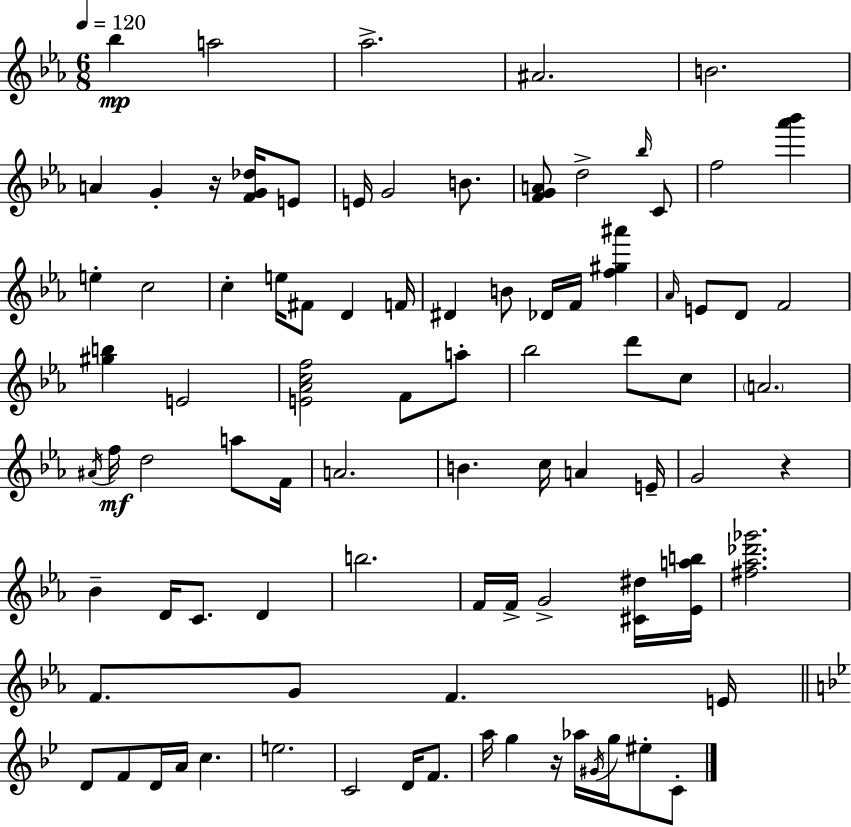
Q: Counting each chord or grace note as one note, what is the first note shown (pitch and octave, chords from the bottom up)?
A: Bb5